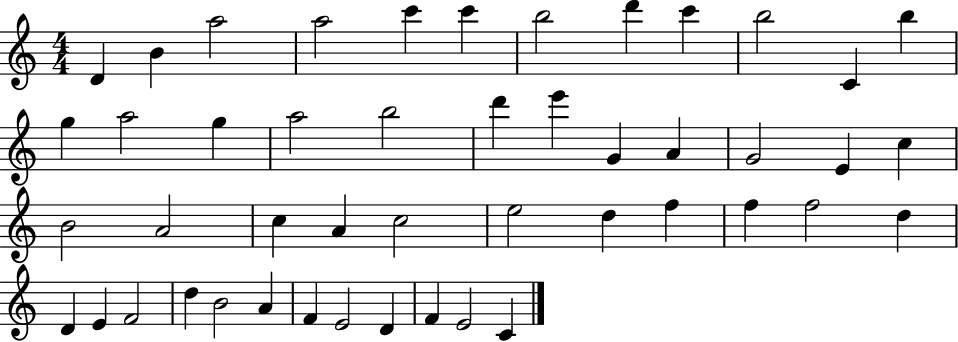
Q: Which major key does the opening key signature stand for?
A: C major